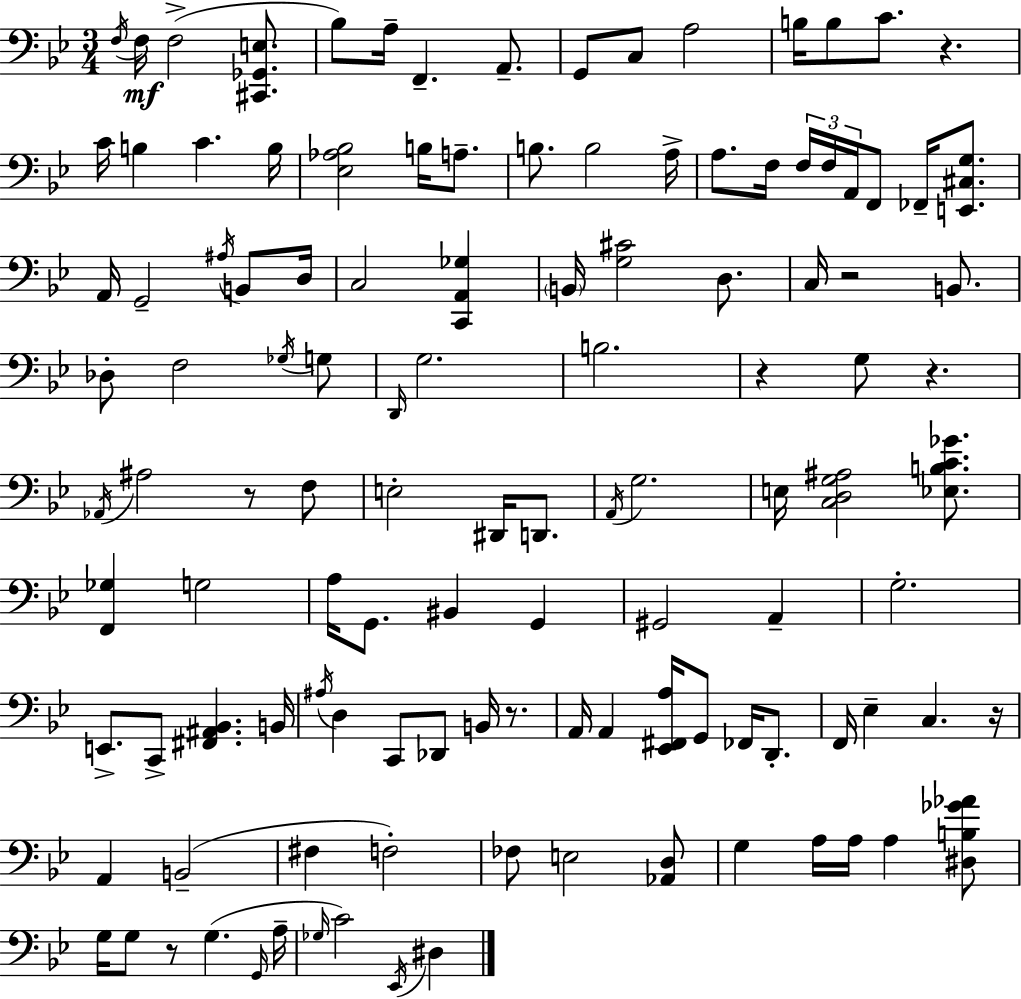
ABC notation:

X:1
T:
M:3/4
L:1/8
K:Bb clef=bass
{/F,/2} !mf!F,/2 (!accent!F,4 [^C,,_G,,=E,]3/2 | B,) !tenuto!A,/2 !tenuto!F,,3 !tenuto!A,,3/2 | G,, C, A,4 | =B,/2 =B, C3/2 z3 |
C/2 =B,2 C3 =B,/2 | [E,_A,B,]4 =B,/2 !tenuto!=A,3/2 | =B,3/2 =B,4 !accent!A,/2 | A,3/2 F,/2 (3F,/2 F,/2 A,,/2 F,, !tenuto!_F,,/2 [=E,,^C,G,]3/2 |
A,,/2 !tenuto!G,,4 {/^A,/2} =B,, D,/2 | C,4 [C,,A,,_G,]2 | =B,,/2 [G,^C]4 D,3/2 | C,/2 z4 =B,,3/2 |
._D, F,4 {/_G,/2} =G, | {D,,/2} G,6 | =B,6 | z2 G, z3 |
{/_A,,/2} ^A,4 z F, | .=E,4 ^D,,/2 =D,,3/2 | {/A,,/2} G,6 | =E,/2 [C,D,G,^A,]4 [_E,=B,C_G]3/2 |
[F,,_G,]2 =G,4 | A,/2 G,,3/2 ^B,,2 G,,2 | ^G,,4 !tenuto!A,,2 | .G,6 |
!accent!=E,,3/2 !accent!C,, [^F,,^A,,B,,]3 =B,,/2 | {/^A,/2} D,2 C,, _D,, =B,,/2 z3/2 | A,,/2 A,,2 [E,,^F,,A,]/2 G,, _F,,/2 .D,,3/2 | F,,/2 !tenuto!E,2 C,3 z/2 |
A,,2 (!tenuto!=B,,4 | ^F,2 .=F,4) | _F, =E,4 [_A,,D,] | G,2 A,/2 A,/2 A,2 [^D,=B,_G_A] |
G,/2 G, z (G,3 {G,,/2} !tenuto!A,/2 | {_G,/2} C4) {/E,,/2} ^D,2 |]